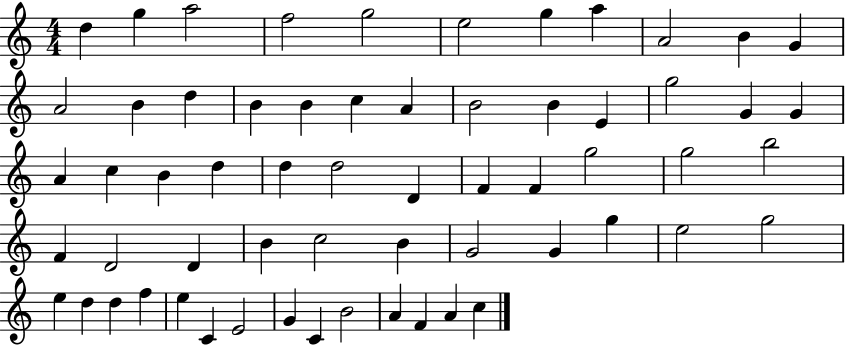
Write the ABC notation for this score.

X:1
T:
M:4/4
L:1/8
K:C
d2 g2 a4 | f4 g4 | e4 g2 a2 | A4 B2 G2 |
A4 B2 d2 | B2 B2 c2 A2 | B4 B2 E2 | g4 G2 G2 |
A2 c2 B2 d2 | d2 d4 D2 | F2 F2 g4 | g4 b4 |
F2 D4 D2 | B2 c4 B2 | G4 G2 g2 | e4 g4 |
e2 d2 d2 f2 | e2 C2 E4 | G2 C2 B4 | A2 F2 A2 c2 |]